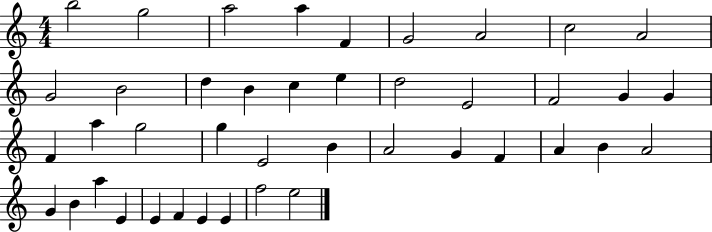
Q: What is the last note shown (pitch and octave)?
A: E5